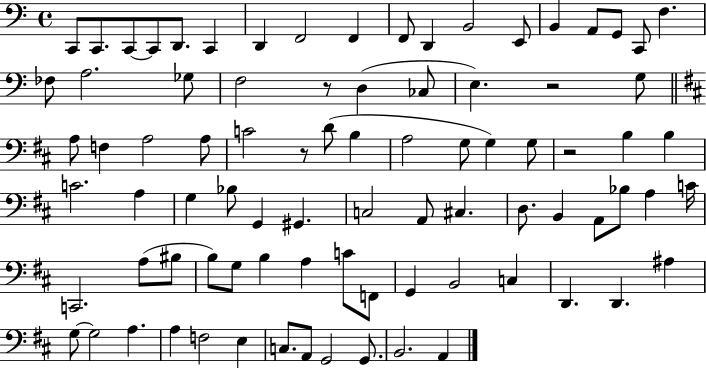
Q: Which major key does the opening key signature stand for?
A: C major